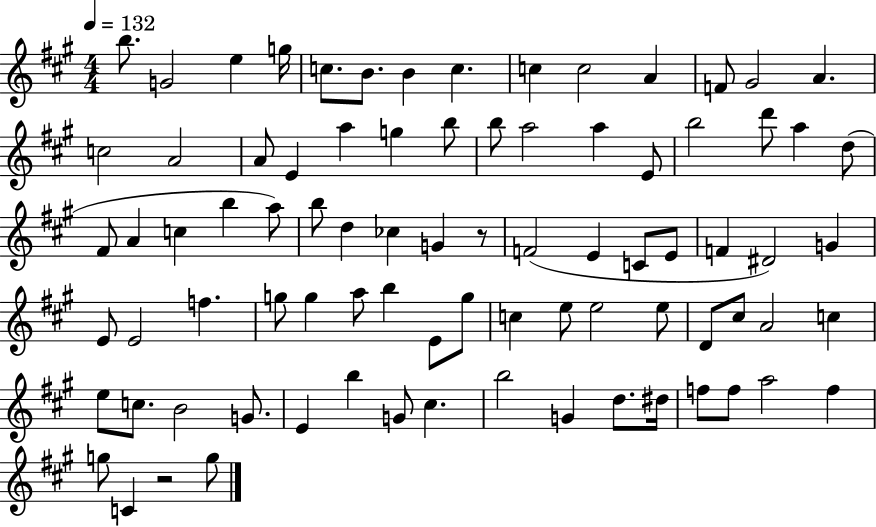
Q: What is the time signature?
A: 4/4